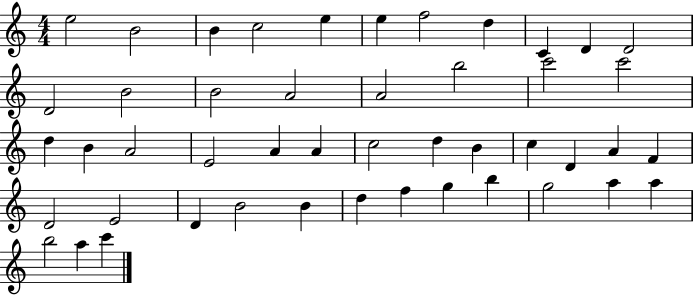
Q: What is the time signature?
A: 4/4